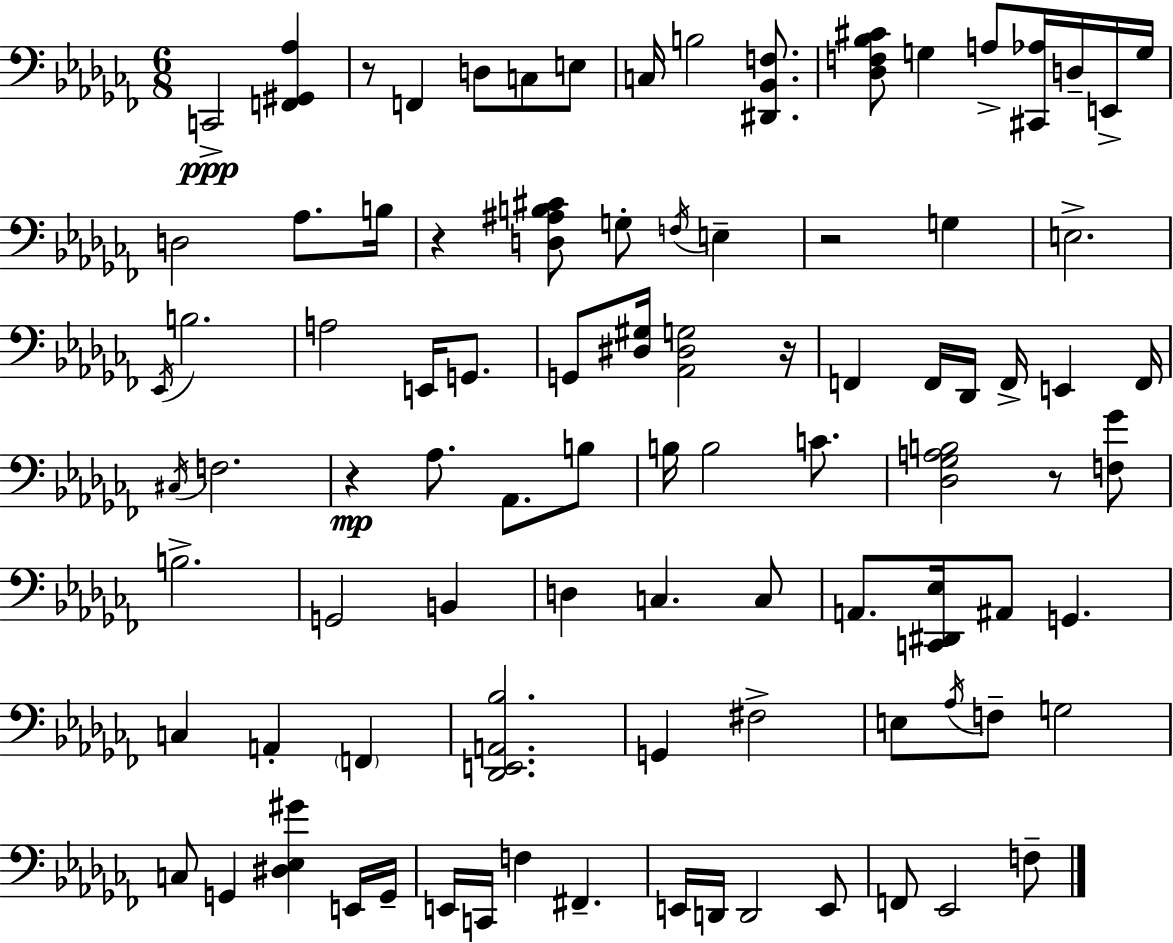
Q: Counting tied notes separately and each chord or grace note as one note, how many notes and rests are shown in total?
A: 91